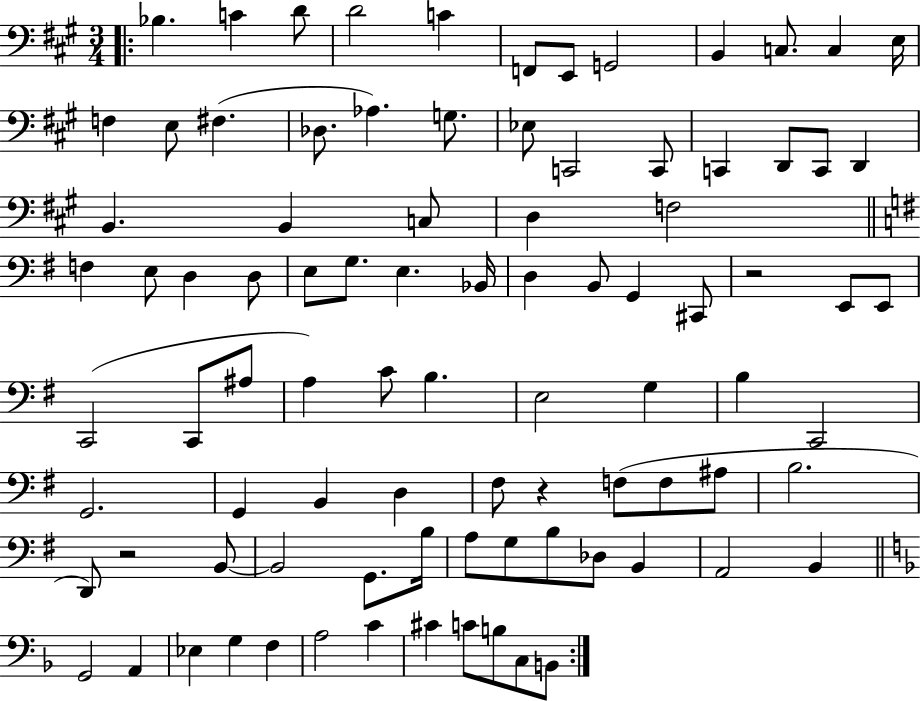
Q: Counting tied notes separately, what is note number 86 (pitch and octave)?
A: C3